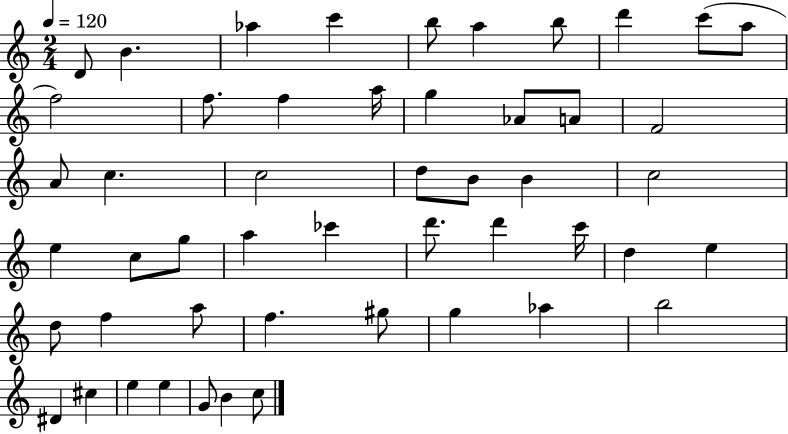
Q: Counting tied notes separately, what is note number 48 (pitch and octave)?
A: G4